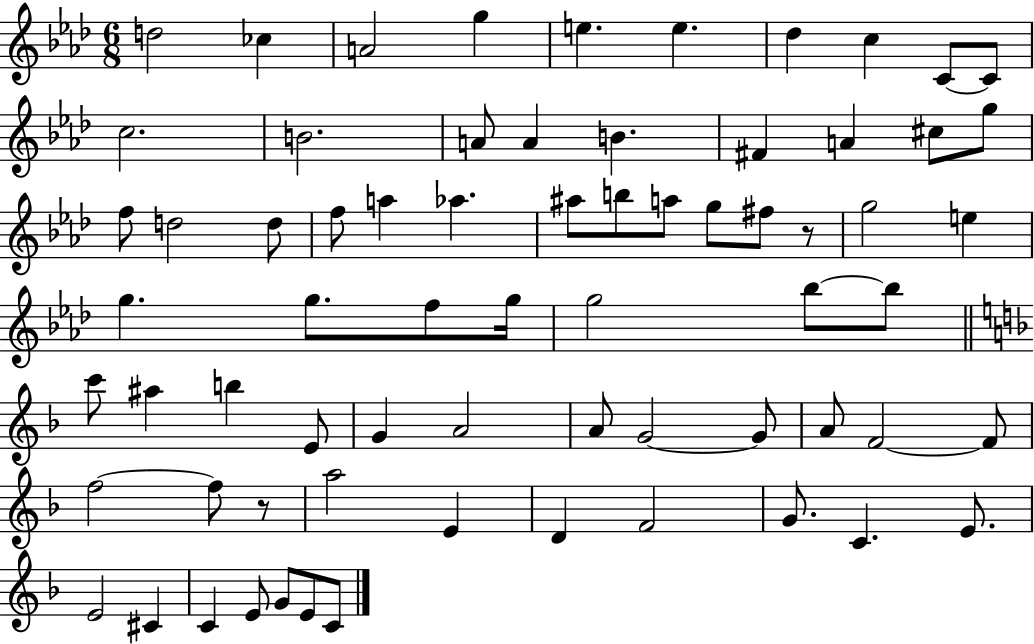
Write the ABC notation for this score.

X:1
T:
M:6/8
L:1/8
K:Ab
=d4 _c2 | =A4 g2 | =e3 =e3 | d2 c2 C- C |
c6 | =B6 | =A =A2 =B3 | ^F2 =A2 ^c g |
f =d4 =d | f =a2 _a3 | ^a =b =a g ^f z | g4 =e2 |
g3 g3/2 f g/2 | g4 b- b ||
K:F
c' ^a2 =b2 E | G2 A4 | A G4- G | A F4- F |
f4- f z | a4 E2 | D2 F4 | G3/2 C3 E3/2 |
E4 ^C2 | C2 E G E C |]